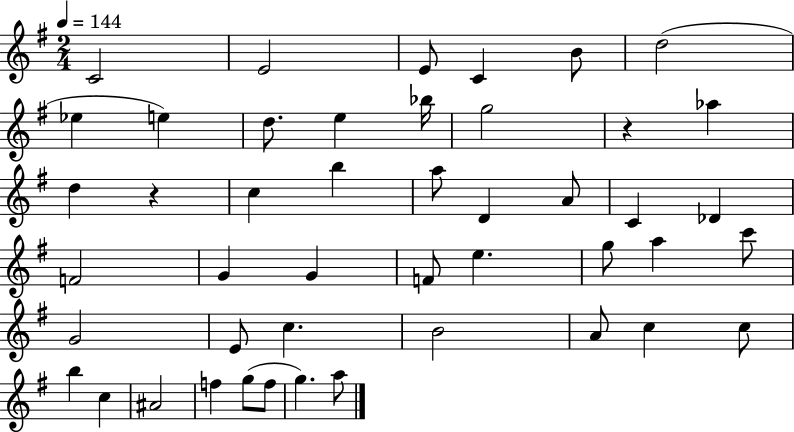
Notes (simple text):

C4/h E4/h E4/e C4/q B4/e D5/h Eb5/q E5/q D5/e. E5/q Bb5/s G5/h R/q Ab5/q D5/q R/q C5/q B5/q A5/e D4/q A4/e C4/q Db4/q F4/h G4/q G4/q F4/e E5/q. G5/e A5/q C6/e G4/h E4/e C5/q. B4/h A4/e C5/q C5/e B5/q C5/q A#4/h F5/q G5/e F5/e G5/q. A5/e